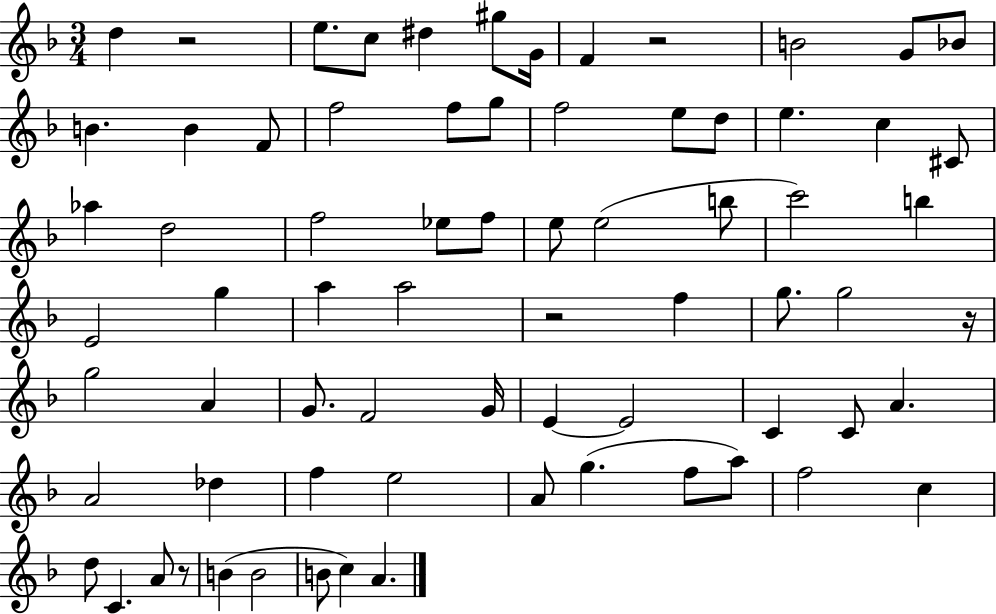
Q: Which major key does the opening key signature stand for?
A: F major